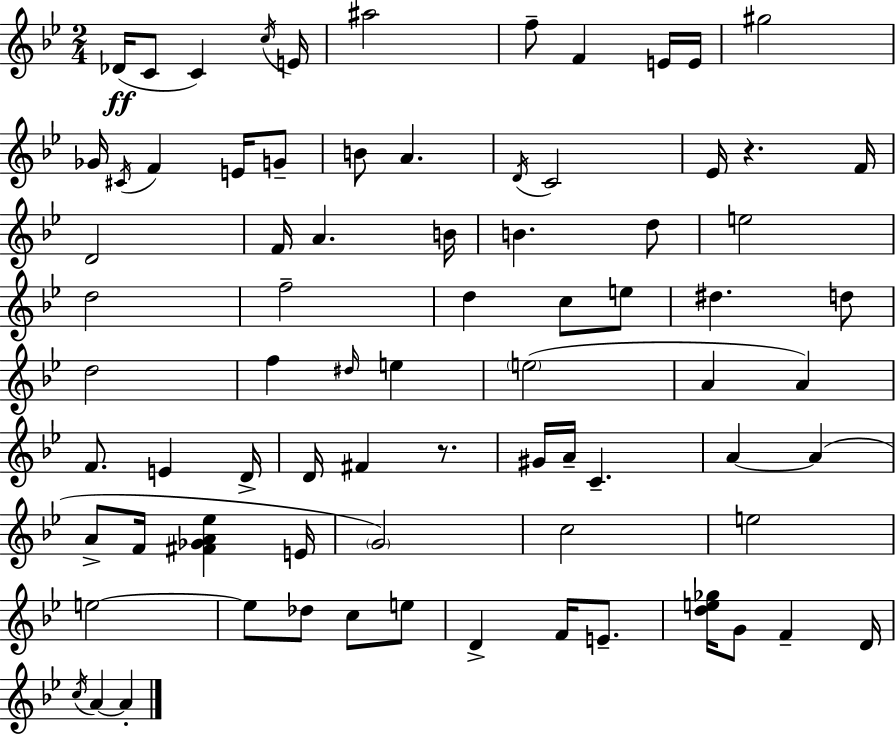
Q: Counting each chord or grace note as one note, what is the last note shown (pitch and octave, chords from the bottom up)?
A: A4